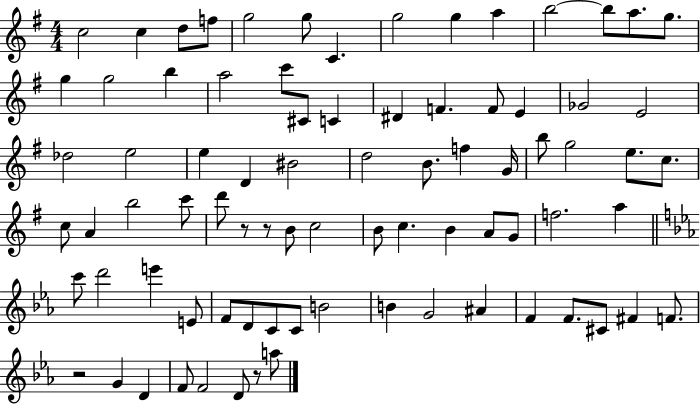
{
  \clef treble
  \numericTimeSignature
  \time 4/4
  \key g \major
  c''2 c''4 d''8 f''8 | g''2 g''8 c'4. | g''2 g''4 a''4 | b''2~ b''8 a''8. g''8. | \break g''4 g''2 b''4 | a''2 c'''8 cis'8 c'4 | dis'4 f'4. f'8 e'4 | ges'2 e'2 | \break des''2 e''2 | e''4 d'4 bis'2 | d''2 b'8. f''4 g'16 | b''8 g''2 e''8. c''8. | \break c''8 a'4 b''2 c'''8 | d'''8 r8 r8 b'8 c''2 | b'8 c''4. b'4 a'8 g'8 | f''2. a''4 | \break \bar "||" \break \key ees \major c'''8 d'''2 e'''4 e'8 | f'8 d'8 c'8 c'8 b'2 | b'4 g'2 ais'4 | f'4 f'8. cis'8 fis'4 f'8. | \break r2 g'4 d'4 | f'8 f'2 d'8 r8 a''8 | \bar "|."
}